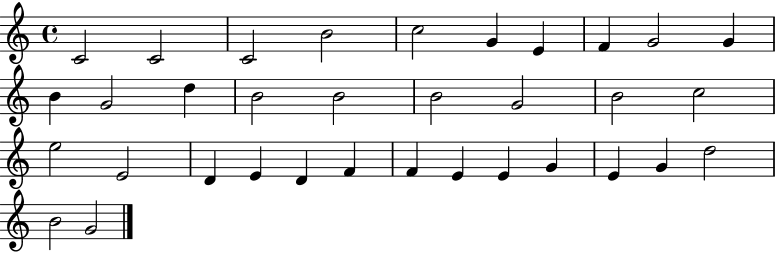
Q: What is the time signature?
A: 4/4